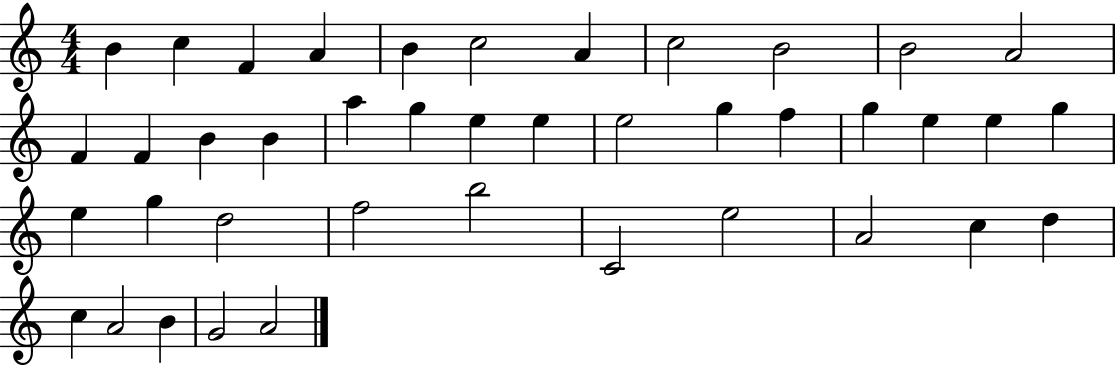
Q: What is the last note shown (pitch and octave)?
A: A4